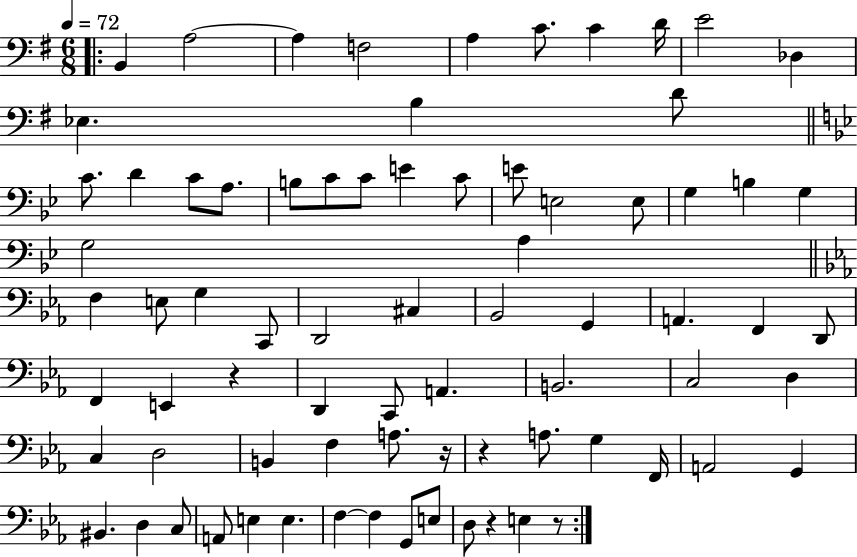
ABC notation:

X:1
T:
M:6/8
L:1/8
Q:1/4=72
K:G clef=bass
|: B,,2 A,4- | A,2 =F,4 | A,2 C3/2 C2 D/2 | E4 _D,2 |
_E,3 B,2 D ||
K:Bb clef=bass
C3/2 D2 C A,3/2 | =B, C C =E2 C | =E =E,4 =E, | G,2 =B,2 G,2 |
G,4 A,2 ||
K:Eb clef=bass
F,2 =E, G,2 C,, | D,,4 ^C,2 | B,,4 G,,2 | =A,,3 F,,2 D,, |
F,,2 =E,,2 z2 | D,,2 C,, =A,,3 | =B,,6 | C,4 D,2 |
C,2 D,4 | =B,,2 F,2 =A,3/2 z/2 | z2 =A,3/2 G,2 F,,/2 | =A,,4 G,,2 |
^B,,3 D,2 C, | =A,, =E,2 =E,3 | F,2- F,2 G,, =E, | D, z2 =E,2 z :|